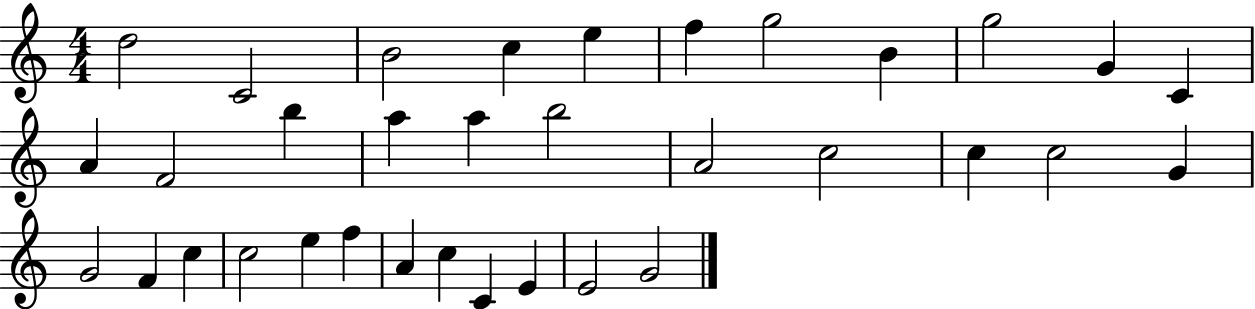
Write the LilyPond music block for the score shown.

{
  \clef treble
  \numericTimeSignature
  \time 4/4
  \key c \major
  d''2 c'2 | b'2 c''4 e''4 | f''4 g''2 b'4 | g''2 g'4 c'4 | \break a'4 f'2 b''4 | a''4 a''4 b''2 | a'2 c''2 | c''4 c''2 g'4 | \break g'2 f'4 c''4 | c''2 e''4 f''4 | a'4 c''4 c'4 e'4 | e'2 g'2 | \break \bar "|."
}